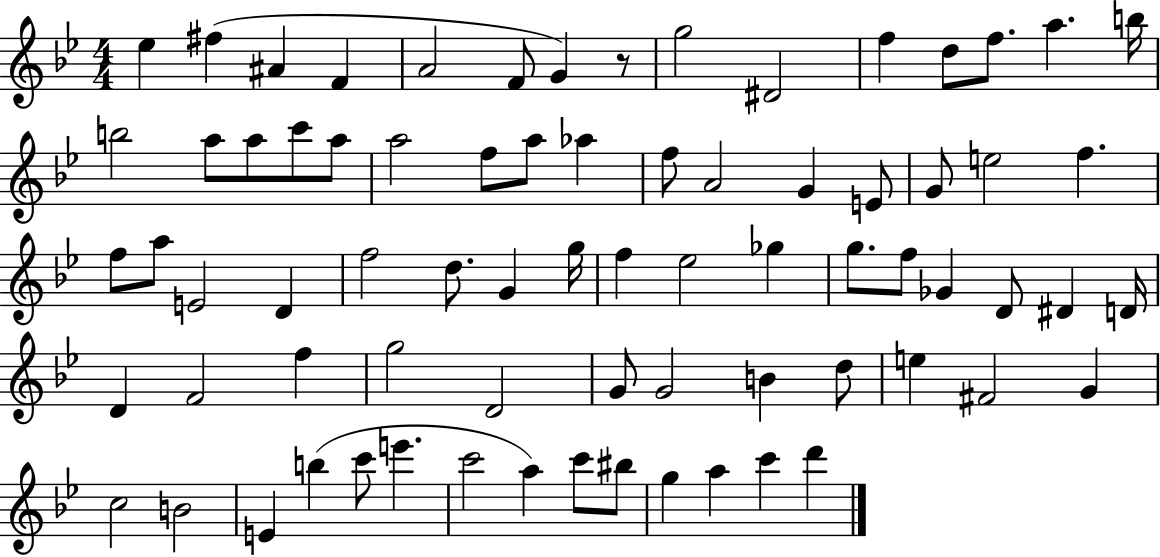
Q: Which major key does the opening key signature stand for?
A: Bb major